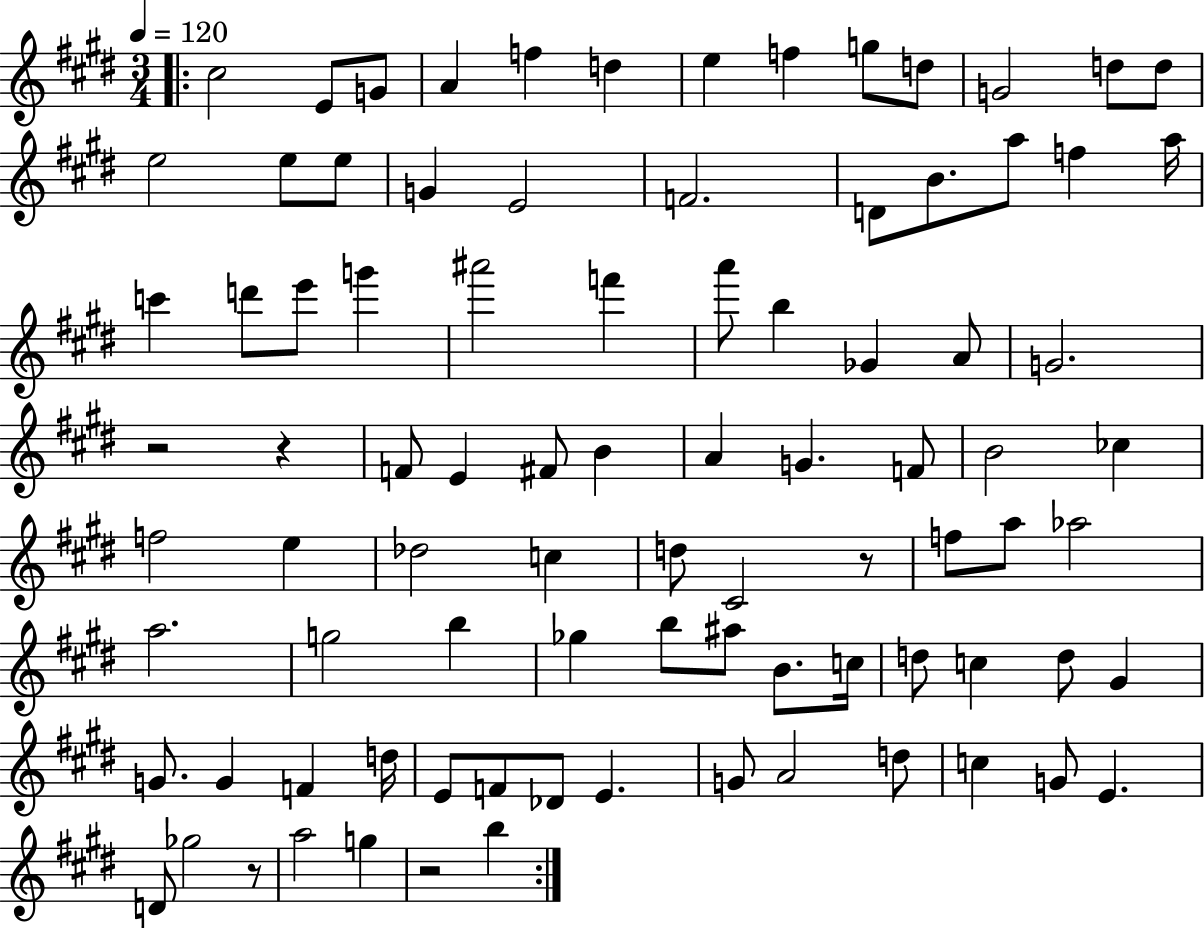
{
  \clef treble
  \numericTimeSignature
  \time 3/4
  \key e \major
  \tempo 4 = 120
  \repeat volta 2 { \bar ".|:" cis''2 e'8 g'8 | a'4 f''4 d''4 | e''4 f''4 g''8 d''8 | g'2 d''8 d''8 | \break e''2 e''8 e''8 | g'4 e'2 | f'2. | d'8 b'8. a''8 f''4 a''16 | \break c'''4 d'''8 e'''8 g'''4 | ais'''2 f'''4 | a'''8 b''4 ges'4 a'8 | g'2. | \break r2 r4 | f'8 e'4 fis'8 b'4 | a'4 g'4. f'8 | b'2 ces''4 | \break f''2 e''4 | des''2 c''4 | d''8 cis'2 r8 | f''8 a''8 aes''2 | \break a''2. | g''2 b''4 | ges''4 b''8 ais''8 b'8. c''16 | d''8 c''4 d''8 gis'4 | \break g'8. g'4 f'4 d''16 | e'8 f'8 des'8 e'4. | g'8 a'2 d''8 | c''4 g'8 e'4. | \break d'8 ges''2 r8 | a''2 g''4 | r2 b''4 | }
}